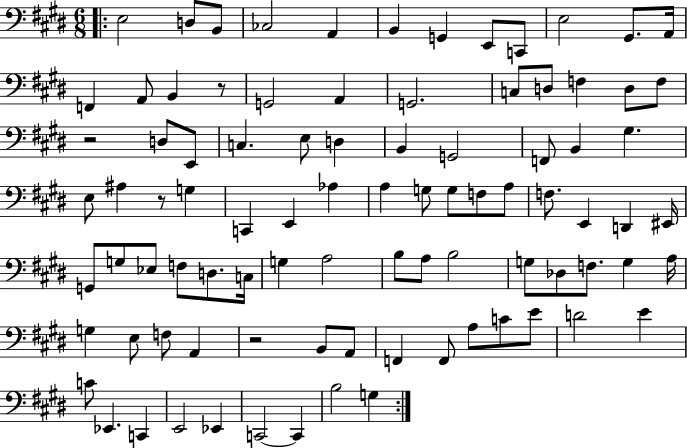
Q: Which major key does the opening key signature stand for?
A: E major